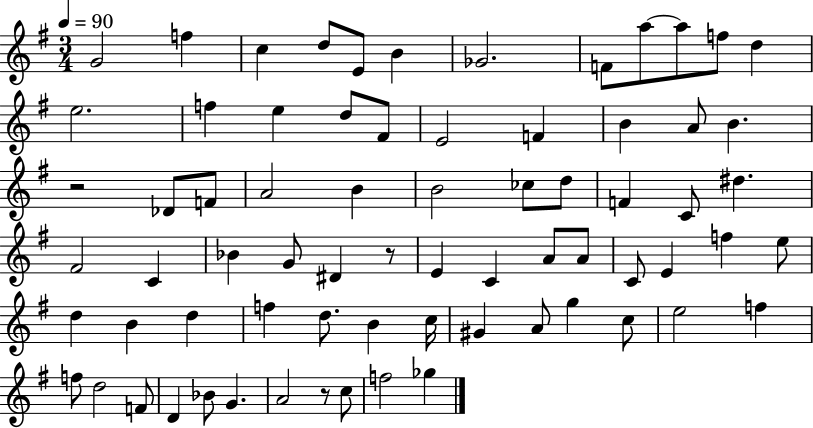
G4/h F5/q C5/q D5/e E4/e B4/q Gb4/h. F4/e A5/e A5/e F5/e D5/q E5/h. F5/q E5/q D5/e F#4/e E4/h F4/q B4/q A4/e B4/q. R/h Db4/e F4/e A4/h B4/q B4/h Cb5/e D5/e F4/q C4/e D#5/q. F#4/h C4/q Bb4/q G4/e D#4/q R/e E4/q C4/q A4/e A4/e C4/e E4/q F5/q E5/e D5/q B4/q D5/q F5/q D5/e. B4/q C5/s G#4/q A4/e G5/q C5/e E5/h F5/q F5/e D5/h F4/e D4/q Bb4/e G4/q. A4/h R/e C5/e F5/h Gb5/q